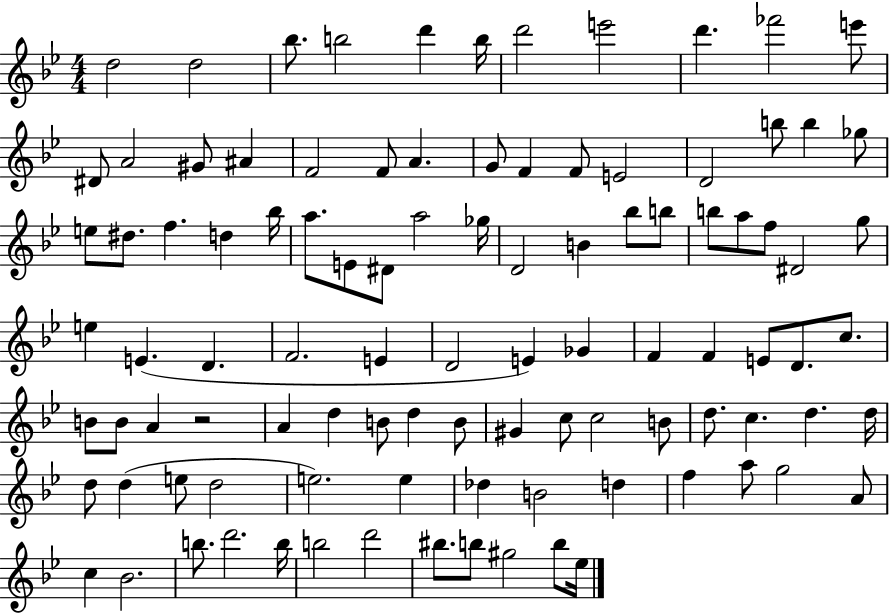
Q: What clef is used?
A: treble